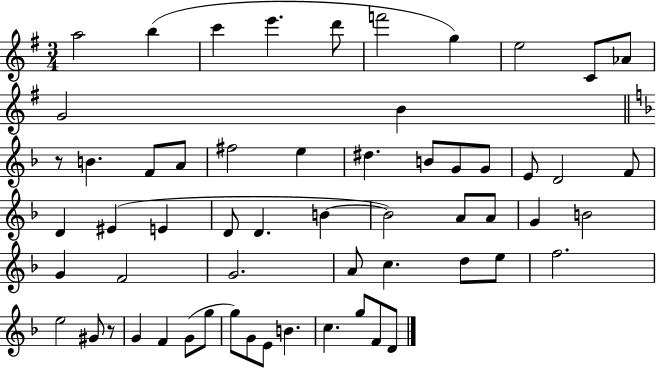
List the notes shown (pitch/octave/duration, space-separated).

A5/h B5/q C6/q E6/q. D6/e F6/h G5/q E5/h C4/e Ab4/e G4/h B4/q R/e B4/q. F4/e A4/e F#5/h E5/q D#5/q. B4/e G4/e G4/e E4/e D4/h F4/e D4/q E#4/q E4/q D4/e D4/q. B4/q B4/h A4/e A4/e G4/q B4/h G4/q F4/h G4/h. A4/e C5/q. D5/e E5/e F5/h. E5/h G#4/e R/e G4/q F4/q G4/e G5/e G5/e G4/e E4/e B4/q. C5/q. G5/e F4/e D4/e